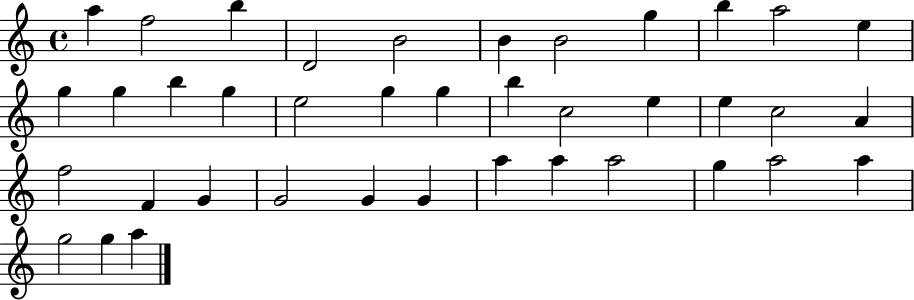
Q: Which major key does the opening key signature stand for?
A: C major